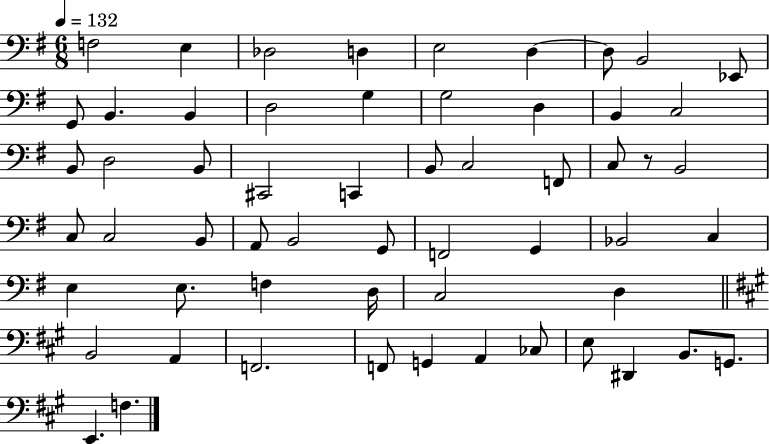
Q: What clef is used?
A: bass